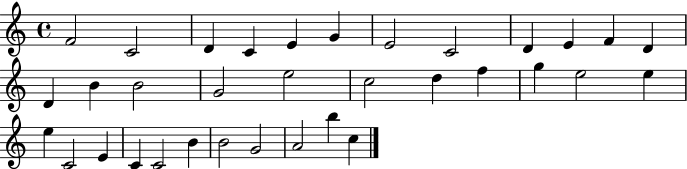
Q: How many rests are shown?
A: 0